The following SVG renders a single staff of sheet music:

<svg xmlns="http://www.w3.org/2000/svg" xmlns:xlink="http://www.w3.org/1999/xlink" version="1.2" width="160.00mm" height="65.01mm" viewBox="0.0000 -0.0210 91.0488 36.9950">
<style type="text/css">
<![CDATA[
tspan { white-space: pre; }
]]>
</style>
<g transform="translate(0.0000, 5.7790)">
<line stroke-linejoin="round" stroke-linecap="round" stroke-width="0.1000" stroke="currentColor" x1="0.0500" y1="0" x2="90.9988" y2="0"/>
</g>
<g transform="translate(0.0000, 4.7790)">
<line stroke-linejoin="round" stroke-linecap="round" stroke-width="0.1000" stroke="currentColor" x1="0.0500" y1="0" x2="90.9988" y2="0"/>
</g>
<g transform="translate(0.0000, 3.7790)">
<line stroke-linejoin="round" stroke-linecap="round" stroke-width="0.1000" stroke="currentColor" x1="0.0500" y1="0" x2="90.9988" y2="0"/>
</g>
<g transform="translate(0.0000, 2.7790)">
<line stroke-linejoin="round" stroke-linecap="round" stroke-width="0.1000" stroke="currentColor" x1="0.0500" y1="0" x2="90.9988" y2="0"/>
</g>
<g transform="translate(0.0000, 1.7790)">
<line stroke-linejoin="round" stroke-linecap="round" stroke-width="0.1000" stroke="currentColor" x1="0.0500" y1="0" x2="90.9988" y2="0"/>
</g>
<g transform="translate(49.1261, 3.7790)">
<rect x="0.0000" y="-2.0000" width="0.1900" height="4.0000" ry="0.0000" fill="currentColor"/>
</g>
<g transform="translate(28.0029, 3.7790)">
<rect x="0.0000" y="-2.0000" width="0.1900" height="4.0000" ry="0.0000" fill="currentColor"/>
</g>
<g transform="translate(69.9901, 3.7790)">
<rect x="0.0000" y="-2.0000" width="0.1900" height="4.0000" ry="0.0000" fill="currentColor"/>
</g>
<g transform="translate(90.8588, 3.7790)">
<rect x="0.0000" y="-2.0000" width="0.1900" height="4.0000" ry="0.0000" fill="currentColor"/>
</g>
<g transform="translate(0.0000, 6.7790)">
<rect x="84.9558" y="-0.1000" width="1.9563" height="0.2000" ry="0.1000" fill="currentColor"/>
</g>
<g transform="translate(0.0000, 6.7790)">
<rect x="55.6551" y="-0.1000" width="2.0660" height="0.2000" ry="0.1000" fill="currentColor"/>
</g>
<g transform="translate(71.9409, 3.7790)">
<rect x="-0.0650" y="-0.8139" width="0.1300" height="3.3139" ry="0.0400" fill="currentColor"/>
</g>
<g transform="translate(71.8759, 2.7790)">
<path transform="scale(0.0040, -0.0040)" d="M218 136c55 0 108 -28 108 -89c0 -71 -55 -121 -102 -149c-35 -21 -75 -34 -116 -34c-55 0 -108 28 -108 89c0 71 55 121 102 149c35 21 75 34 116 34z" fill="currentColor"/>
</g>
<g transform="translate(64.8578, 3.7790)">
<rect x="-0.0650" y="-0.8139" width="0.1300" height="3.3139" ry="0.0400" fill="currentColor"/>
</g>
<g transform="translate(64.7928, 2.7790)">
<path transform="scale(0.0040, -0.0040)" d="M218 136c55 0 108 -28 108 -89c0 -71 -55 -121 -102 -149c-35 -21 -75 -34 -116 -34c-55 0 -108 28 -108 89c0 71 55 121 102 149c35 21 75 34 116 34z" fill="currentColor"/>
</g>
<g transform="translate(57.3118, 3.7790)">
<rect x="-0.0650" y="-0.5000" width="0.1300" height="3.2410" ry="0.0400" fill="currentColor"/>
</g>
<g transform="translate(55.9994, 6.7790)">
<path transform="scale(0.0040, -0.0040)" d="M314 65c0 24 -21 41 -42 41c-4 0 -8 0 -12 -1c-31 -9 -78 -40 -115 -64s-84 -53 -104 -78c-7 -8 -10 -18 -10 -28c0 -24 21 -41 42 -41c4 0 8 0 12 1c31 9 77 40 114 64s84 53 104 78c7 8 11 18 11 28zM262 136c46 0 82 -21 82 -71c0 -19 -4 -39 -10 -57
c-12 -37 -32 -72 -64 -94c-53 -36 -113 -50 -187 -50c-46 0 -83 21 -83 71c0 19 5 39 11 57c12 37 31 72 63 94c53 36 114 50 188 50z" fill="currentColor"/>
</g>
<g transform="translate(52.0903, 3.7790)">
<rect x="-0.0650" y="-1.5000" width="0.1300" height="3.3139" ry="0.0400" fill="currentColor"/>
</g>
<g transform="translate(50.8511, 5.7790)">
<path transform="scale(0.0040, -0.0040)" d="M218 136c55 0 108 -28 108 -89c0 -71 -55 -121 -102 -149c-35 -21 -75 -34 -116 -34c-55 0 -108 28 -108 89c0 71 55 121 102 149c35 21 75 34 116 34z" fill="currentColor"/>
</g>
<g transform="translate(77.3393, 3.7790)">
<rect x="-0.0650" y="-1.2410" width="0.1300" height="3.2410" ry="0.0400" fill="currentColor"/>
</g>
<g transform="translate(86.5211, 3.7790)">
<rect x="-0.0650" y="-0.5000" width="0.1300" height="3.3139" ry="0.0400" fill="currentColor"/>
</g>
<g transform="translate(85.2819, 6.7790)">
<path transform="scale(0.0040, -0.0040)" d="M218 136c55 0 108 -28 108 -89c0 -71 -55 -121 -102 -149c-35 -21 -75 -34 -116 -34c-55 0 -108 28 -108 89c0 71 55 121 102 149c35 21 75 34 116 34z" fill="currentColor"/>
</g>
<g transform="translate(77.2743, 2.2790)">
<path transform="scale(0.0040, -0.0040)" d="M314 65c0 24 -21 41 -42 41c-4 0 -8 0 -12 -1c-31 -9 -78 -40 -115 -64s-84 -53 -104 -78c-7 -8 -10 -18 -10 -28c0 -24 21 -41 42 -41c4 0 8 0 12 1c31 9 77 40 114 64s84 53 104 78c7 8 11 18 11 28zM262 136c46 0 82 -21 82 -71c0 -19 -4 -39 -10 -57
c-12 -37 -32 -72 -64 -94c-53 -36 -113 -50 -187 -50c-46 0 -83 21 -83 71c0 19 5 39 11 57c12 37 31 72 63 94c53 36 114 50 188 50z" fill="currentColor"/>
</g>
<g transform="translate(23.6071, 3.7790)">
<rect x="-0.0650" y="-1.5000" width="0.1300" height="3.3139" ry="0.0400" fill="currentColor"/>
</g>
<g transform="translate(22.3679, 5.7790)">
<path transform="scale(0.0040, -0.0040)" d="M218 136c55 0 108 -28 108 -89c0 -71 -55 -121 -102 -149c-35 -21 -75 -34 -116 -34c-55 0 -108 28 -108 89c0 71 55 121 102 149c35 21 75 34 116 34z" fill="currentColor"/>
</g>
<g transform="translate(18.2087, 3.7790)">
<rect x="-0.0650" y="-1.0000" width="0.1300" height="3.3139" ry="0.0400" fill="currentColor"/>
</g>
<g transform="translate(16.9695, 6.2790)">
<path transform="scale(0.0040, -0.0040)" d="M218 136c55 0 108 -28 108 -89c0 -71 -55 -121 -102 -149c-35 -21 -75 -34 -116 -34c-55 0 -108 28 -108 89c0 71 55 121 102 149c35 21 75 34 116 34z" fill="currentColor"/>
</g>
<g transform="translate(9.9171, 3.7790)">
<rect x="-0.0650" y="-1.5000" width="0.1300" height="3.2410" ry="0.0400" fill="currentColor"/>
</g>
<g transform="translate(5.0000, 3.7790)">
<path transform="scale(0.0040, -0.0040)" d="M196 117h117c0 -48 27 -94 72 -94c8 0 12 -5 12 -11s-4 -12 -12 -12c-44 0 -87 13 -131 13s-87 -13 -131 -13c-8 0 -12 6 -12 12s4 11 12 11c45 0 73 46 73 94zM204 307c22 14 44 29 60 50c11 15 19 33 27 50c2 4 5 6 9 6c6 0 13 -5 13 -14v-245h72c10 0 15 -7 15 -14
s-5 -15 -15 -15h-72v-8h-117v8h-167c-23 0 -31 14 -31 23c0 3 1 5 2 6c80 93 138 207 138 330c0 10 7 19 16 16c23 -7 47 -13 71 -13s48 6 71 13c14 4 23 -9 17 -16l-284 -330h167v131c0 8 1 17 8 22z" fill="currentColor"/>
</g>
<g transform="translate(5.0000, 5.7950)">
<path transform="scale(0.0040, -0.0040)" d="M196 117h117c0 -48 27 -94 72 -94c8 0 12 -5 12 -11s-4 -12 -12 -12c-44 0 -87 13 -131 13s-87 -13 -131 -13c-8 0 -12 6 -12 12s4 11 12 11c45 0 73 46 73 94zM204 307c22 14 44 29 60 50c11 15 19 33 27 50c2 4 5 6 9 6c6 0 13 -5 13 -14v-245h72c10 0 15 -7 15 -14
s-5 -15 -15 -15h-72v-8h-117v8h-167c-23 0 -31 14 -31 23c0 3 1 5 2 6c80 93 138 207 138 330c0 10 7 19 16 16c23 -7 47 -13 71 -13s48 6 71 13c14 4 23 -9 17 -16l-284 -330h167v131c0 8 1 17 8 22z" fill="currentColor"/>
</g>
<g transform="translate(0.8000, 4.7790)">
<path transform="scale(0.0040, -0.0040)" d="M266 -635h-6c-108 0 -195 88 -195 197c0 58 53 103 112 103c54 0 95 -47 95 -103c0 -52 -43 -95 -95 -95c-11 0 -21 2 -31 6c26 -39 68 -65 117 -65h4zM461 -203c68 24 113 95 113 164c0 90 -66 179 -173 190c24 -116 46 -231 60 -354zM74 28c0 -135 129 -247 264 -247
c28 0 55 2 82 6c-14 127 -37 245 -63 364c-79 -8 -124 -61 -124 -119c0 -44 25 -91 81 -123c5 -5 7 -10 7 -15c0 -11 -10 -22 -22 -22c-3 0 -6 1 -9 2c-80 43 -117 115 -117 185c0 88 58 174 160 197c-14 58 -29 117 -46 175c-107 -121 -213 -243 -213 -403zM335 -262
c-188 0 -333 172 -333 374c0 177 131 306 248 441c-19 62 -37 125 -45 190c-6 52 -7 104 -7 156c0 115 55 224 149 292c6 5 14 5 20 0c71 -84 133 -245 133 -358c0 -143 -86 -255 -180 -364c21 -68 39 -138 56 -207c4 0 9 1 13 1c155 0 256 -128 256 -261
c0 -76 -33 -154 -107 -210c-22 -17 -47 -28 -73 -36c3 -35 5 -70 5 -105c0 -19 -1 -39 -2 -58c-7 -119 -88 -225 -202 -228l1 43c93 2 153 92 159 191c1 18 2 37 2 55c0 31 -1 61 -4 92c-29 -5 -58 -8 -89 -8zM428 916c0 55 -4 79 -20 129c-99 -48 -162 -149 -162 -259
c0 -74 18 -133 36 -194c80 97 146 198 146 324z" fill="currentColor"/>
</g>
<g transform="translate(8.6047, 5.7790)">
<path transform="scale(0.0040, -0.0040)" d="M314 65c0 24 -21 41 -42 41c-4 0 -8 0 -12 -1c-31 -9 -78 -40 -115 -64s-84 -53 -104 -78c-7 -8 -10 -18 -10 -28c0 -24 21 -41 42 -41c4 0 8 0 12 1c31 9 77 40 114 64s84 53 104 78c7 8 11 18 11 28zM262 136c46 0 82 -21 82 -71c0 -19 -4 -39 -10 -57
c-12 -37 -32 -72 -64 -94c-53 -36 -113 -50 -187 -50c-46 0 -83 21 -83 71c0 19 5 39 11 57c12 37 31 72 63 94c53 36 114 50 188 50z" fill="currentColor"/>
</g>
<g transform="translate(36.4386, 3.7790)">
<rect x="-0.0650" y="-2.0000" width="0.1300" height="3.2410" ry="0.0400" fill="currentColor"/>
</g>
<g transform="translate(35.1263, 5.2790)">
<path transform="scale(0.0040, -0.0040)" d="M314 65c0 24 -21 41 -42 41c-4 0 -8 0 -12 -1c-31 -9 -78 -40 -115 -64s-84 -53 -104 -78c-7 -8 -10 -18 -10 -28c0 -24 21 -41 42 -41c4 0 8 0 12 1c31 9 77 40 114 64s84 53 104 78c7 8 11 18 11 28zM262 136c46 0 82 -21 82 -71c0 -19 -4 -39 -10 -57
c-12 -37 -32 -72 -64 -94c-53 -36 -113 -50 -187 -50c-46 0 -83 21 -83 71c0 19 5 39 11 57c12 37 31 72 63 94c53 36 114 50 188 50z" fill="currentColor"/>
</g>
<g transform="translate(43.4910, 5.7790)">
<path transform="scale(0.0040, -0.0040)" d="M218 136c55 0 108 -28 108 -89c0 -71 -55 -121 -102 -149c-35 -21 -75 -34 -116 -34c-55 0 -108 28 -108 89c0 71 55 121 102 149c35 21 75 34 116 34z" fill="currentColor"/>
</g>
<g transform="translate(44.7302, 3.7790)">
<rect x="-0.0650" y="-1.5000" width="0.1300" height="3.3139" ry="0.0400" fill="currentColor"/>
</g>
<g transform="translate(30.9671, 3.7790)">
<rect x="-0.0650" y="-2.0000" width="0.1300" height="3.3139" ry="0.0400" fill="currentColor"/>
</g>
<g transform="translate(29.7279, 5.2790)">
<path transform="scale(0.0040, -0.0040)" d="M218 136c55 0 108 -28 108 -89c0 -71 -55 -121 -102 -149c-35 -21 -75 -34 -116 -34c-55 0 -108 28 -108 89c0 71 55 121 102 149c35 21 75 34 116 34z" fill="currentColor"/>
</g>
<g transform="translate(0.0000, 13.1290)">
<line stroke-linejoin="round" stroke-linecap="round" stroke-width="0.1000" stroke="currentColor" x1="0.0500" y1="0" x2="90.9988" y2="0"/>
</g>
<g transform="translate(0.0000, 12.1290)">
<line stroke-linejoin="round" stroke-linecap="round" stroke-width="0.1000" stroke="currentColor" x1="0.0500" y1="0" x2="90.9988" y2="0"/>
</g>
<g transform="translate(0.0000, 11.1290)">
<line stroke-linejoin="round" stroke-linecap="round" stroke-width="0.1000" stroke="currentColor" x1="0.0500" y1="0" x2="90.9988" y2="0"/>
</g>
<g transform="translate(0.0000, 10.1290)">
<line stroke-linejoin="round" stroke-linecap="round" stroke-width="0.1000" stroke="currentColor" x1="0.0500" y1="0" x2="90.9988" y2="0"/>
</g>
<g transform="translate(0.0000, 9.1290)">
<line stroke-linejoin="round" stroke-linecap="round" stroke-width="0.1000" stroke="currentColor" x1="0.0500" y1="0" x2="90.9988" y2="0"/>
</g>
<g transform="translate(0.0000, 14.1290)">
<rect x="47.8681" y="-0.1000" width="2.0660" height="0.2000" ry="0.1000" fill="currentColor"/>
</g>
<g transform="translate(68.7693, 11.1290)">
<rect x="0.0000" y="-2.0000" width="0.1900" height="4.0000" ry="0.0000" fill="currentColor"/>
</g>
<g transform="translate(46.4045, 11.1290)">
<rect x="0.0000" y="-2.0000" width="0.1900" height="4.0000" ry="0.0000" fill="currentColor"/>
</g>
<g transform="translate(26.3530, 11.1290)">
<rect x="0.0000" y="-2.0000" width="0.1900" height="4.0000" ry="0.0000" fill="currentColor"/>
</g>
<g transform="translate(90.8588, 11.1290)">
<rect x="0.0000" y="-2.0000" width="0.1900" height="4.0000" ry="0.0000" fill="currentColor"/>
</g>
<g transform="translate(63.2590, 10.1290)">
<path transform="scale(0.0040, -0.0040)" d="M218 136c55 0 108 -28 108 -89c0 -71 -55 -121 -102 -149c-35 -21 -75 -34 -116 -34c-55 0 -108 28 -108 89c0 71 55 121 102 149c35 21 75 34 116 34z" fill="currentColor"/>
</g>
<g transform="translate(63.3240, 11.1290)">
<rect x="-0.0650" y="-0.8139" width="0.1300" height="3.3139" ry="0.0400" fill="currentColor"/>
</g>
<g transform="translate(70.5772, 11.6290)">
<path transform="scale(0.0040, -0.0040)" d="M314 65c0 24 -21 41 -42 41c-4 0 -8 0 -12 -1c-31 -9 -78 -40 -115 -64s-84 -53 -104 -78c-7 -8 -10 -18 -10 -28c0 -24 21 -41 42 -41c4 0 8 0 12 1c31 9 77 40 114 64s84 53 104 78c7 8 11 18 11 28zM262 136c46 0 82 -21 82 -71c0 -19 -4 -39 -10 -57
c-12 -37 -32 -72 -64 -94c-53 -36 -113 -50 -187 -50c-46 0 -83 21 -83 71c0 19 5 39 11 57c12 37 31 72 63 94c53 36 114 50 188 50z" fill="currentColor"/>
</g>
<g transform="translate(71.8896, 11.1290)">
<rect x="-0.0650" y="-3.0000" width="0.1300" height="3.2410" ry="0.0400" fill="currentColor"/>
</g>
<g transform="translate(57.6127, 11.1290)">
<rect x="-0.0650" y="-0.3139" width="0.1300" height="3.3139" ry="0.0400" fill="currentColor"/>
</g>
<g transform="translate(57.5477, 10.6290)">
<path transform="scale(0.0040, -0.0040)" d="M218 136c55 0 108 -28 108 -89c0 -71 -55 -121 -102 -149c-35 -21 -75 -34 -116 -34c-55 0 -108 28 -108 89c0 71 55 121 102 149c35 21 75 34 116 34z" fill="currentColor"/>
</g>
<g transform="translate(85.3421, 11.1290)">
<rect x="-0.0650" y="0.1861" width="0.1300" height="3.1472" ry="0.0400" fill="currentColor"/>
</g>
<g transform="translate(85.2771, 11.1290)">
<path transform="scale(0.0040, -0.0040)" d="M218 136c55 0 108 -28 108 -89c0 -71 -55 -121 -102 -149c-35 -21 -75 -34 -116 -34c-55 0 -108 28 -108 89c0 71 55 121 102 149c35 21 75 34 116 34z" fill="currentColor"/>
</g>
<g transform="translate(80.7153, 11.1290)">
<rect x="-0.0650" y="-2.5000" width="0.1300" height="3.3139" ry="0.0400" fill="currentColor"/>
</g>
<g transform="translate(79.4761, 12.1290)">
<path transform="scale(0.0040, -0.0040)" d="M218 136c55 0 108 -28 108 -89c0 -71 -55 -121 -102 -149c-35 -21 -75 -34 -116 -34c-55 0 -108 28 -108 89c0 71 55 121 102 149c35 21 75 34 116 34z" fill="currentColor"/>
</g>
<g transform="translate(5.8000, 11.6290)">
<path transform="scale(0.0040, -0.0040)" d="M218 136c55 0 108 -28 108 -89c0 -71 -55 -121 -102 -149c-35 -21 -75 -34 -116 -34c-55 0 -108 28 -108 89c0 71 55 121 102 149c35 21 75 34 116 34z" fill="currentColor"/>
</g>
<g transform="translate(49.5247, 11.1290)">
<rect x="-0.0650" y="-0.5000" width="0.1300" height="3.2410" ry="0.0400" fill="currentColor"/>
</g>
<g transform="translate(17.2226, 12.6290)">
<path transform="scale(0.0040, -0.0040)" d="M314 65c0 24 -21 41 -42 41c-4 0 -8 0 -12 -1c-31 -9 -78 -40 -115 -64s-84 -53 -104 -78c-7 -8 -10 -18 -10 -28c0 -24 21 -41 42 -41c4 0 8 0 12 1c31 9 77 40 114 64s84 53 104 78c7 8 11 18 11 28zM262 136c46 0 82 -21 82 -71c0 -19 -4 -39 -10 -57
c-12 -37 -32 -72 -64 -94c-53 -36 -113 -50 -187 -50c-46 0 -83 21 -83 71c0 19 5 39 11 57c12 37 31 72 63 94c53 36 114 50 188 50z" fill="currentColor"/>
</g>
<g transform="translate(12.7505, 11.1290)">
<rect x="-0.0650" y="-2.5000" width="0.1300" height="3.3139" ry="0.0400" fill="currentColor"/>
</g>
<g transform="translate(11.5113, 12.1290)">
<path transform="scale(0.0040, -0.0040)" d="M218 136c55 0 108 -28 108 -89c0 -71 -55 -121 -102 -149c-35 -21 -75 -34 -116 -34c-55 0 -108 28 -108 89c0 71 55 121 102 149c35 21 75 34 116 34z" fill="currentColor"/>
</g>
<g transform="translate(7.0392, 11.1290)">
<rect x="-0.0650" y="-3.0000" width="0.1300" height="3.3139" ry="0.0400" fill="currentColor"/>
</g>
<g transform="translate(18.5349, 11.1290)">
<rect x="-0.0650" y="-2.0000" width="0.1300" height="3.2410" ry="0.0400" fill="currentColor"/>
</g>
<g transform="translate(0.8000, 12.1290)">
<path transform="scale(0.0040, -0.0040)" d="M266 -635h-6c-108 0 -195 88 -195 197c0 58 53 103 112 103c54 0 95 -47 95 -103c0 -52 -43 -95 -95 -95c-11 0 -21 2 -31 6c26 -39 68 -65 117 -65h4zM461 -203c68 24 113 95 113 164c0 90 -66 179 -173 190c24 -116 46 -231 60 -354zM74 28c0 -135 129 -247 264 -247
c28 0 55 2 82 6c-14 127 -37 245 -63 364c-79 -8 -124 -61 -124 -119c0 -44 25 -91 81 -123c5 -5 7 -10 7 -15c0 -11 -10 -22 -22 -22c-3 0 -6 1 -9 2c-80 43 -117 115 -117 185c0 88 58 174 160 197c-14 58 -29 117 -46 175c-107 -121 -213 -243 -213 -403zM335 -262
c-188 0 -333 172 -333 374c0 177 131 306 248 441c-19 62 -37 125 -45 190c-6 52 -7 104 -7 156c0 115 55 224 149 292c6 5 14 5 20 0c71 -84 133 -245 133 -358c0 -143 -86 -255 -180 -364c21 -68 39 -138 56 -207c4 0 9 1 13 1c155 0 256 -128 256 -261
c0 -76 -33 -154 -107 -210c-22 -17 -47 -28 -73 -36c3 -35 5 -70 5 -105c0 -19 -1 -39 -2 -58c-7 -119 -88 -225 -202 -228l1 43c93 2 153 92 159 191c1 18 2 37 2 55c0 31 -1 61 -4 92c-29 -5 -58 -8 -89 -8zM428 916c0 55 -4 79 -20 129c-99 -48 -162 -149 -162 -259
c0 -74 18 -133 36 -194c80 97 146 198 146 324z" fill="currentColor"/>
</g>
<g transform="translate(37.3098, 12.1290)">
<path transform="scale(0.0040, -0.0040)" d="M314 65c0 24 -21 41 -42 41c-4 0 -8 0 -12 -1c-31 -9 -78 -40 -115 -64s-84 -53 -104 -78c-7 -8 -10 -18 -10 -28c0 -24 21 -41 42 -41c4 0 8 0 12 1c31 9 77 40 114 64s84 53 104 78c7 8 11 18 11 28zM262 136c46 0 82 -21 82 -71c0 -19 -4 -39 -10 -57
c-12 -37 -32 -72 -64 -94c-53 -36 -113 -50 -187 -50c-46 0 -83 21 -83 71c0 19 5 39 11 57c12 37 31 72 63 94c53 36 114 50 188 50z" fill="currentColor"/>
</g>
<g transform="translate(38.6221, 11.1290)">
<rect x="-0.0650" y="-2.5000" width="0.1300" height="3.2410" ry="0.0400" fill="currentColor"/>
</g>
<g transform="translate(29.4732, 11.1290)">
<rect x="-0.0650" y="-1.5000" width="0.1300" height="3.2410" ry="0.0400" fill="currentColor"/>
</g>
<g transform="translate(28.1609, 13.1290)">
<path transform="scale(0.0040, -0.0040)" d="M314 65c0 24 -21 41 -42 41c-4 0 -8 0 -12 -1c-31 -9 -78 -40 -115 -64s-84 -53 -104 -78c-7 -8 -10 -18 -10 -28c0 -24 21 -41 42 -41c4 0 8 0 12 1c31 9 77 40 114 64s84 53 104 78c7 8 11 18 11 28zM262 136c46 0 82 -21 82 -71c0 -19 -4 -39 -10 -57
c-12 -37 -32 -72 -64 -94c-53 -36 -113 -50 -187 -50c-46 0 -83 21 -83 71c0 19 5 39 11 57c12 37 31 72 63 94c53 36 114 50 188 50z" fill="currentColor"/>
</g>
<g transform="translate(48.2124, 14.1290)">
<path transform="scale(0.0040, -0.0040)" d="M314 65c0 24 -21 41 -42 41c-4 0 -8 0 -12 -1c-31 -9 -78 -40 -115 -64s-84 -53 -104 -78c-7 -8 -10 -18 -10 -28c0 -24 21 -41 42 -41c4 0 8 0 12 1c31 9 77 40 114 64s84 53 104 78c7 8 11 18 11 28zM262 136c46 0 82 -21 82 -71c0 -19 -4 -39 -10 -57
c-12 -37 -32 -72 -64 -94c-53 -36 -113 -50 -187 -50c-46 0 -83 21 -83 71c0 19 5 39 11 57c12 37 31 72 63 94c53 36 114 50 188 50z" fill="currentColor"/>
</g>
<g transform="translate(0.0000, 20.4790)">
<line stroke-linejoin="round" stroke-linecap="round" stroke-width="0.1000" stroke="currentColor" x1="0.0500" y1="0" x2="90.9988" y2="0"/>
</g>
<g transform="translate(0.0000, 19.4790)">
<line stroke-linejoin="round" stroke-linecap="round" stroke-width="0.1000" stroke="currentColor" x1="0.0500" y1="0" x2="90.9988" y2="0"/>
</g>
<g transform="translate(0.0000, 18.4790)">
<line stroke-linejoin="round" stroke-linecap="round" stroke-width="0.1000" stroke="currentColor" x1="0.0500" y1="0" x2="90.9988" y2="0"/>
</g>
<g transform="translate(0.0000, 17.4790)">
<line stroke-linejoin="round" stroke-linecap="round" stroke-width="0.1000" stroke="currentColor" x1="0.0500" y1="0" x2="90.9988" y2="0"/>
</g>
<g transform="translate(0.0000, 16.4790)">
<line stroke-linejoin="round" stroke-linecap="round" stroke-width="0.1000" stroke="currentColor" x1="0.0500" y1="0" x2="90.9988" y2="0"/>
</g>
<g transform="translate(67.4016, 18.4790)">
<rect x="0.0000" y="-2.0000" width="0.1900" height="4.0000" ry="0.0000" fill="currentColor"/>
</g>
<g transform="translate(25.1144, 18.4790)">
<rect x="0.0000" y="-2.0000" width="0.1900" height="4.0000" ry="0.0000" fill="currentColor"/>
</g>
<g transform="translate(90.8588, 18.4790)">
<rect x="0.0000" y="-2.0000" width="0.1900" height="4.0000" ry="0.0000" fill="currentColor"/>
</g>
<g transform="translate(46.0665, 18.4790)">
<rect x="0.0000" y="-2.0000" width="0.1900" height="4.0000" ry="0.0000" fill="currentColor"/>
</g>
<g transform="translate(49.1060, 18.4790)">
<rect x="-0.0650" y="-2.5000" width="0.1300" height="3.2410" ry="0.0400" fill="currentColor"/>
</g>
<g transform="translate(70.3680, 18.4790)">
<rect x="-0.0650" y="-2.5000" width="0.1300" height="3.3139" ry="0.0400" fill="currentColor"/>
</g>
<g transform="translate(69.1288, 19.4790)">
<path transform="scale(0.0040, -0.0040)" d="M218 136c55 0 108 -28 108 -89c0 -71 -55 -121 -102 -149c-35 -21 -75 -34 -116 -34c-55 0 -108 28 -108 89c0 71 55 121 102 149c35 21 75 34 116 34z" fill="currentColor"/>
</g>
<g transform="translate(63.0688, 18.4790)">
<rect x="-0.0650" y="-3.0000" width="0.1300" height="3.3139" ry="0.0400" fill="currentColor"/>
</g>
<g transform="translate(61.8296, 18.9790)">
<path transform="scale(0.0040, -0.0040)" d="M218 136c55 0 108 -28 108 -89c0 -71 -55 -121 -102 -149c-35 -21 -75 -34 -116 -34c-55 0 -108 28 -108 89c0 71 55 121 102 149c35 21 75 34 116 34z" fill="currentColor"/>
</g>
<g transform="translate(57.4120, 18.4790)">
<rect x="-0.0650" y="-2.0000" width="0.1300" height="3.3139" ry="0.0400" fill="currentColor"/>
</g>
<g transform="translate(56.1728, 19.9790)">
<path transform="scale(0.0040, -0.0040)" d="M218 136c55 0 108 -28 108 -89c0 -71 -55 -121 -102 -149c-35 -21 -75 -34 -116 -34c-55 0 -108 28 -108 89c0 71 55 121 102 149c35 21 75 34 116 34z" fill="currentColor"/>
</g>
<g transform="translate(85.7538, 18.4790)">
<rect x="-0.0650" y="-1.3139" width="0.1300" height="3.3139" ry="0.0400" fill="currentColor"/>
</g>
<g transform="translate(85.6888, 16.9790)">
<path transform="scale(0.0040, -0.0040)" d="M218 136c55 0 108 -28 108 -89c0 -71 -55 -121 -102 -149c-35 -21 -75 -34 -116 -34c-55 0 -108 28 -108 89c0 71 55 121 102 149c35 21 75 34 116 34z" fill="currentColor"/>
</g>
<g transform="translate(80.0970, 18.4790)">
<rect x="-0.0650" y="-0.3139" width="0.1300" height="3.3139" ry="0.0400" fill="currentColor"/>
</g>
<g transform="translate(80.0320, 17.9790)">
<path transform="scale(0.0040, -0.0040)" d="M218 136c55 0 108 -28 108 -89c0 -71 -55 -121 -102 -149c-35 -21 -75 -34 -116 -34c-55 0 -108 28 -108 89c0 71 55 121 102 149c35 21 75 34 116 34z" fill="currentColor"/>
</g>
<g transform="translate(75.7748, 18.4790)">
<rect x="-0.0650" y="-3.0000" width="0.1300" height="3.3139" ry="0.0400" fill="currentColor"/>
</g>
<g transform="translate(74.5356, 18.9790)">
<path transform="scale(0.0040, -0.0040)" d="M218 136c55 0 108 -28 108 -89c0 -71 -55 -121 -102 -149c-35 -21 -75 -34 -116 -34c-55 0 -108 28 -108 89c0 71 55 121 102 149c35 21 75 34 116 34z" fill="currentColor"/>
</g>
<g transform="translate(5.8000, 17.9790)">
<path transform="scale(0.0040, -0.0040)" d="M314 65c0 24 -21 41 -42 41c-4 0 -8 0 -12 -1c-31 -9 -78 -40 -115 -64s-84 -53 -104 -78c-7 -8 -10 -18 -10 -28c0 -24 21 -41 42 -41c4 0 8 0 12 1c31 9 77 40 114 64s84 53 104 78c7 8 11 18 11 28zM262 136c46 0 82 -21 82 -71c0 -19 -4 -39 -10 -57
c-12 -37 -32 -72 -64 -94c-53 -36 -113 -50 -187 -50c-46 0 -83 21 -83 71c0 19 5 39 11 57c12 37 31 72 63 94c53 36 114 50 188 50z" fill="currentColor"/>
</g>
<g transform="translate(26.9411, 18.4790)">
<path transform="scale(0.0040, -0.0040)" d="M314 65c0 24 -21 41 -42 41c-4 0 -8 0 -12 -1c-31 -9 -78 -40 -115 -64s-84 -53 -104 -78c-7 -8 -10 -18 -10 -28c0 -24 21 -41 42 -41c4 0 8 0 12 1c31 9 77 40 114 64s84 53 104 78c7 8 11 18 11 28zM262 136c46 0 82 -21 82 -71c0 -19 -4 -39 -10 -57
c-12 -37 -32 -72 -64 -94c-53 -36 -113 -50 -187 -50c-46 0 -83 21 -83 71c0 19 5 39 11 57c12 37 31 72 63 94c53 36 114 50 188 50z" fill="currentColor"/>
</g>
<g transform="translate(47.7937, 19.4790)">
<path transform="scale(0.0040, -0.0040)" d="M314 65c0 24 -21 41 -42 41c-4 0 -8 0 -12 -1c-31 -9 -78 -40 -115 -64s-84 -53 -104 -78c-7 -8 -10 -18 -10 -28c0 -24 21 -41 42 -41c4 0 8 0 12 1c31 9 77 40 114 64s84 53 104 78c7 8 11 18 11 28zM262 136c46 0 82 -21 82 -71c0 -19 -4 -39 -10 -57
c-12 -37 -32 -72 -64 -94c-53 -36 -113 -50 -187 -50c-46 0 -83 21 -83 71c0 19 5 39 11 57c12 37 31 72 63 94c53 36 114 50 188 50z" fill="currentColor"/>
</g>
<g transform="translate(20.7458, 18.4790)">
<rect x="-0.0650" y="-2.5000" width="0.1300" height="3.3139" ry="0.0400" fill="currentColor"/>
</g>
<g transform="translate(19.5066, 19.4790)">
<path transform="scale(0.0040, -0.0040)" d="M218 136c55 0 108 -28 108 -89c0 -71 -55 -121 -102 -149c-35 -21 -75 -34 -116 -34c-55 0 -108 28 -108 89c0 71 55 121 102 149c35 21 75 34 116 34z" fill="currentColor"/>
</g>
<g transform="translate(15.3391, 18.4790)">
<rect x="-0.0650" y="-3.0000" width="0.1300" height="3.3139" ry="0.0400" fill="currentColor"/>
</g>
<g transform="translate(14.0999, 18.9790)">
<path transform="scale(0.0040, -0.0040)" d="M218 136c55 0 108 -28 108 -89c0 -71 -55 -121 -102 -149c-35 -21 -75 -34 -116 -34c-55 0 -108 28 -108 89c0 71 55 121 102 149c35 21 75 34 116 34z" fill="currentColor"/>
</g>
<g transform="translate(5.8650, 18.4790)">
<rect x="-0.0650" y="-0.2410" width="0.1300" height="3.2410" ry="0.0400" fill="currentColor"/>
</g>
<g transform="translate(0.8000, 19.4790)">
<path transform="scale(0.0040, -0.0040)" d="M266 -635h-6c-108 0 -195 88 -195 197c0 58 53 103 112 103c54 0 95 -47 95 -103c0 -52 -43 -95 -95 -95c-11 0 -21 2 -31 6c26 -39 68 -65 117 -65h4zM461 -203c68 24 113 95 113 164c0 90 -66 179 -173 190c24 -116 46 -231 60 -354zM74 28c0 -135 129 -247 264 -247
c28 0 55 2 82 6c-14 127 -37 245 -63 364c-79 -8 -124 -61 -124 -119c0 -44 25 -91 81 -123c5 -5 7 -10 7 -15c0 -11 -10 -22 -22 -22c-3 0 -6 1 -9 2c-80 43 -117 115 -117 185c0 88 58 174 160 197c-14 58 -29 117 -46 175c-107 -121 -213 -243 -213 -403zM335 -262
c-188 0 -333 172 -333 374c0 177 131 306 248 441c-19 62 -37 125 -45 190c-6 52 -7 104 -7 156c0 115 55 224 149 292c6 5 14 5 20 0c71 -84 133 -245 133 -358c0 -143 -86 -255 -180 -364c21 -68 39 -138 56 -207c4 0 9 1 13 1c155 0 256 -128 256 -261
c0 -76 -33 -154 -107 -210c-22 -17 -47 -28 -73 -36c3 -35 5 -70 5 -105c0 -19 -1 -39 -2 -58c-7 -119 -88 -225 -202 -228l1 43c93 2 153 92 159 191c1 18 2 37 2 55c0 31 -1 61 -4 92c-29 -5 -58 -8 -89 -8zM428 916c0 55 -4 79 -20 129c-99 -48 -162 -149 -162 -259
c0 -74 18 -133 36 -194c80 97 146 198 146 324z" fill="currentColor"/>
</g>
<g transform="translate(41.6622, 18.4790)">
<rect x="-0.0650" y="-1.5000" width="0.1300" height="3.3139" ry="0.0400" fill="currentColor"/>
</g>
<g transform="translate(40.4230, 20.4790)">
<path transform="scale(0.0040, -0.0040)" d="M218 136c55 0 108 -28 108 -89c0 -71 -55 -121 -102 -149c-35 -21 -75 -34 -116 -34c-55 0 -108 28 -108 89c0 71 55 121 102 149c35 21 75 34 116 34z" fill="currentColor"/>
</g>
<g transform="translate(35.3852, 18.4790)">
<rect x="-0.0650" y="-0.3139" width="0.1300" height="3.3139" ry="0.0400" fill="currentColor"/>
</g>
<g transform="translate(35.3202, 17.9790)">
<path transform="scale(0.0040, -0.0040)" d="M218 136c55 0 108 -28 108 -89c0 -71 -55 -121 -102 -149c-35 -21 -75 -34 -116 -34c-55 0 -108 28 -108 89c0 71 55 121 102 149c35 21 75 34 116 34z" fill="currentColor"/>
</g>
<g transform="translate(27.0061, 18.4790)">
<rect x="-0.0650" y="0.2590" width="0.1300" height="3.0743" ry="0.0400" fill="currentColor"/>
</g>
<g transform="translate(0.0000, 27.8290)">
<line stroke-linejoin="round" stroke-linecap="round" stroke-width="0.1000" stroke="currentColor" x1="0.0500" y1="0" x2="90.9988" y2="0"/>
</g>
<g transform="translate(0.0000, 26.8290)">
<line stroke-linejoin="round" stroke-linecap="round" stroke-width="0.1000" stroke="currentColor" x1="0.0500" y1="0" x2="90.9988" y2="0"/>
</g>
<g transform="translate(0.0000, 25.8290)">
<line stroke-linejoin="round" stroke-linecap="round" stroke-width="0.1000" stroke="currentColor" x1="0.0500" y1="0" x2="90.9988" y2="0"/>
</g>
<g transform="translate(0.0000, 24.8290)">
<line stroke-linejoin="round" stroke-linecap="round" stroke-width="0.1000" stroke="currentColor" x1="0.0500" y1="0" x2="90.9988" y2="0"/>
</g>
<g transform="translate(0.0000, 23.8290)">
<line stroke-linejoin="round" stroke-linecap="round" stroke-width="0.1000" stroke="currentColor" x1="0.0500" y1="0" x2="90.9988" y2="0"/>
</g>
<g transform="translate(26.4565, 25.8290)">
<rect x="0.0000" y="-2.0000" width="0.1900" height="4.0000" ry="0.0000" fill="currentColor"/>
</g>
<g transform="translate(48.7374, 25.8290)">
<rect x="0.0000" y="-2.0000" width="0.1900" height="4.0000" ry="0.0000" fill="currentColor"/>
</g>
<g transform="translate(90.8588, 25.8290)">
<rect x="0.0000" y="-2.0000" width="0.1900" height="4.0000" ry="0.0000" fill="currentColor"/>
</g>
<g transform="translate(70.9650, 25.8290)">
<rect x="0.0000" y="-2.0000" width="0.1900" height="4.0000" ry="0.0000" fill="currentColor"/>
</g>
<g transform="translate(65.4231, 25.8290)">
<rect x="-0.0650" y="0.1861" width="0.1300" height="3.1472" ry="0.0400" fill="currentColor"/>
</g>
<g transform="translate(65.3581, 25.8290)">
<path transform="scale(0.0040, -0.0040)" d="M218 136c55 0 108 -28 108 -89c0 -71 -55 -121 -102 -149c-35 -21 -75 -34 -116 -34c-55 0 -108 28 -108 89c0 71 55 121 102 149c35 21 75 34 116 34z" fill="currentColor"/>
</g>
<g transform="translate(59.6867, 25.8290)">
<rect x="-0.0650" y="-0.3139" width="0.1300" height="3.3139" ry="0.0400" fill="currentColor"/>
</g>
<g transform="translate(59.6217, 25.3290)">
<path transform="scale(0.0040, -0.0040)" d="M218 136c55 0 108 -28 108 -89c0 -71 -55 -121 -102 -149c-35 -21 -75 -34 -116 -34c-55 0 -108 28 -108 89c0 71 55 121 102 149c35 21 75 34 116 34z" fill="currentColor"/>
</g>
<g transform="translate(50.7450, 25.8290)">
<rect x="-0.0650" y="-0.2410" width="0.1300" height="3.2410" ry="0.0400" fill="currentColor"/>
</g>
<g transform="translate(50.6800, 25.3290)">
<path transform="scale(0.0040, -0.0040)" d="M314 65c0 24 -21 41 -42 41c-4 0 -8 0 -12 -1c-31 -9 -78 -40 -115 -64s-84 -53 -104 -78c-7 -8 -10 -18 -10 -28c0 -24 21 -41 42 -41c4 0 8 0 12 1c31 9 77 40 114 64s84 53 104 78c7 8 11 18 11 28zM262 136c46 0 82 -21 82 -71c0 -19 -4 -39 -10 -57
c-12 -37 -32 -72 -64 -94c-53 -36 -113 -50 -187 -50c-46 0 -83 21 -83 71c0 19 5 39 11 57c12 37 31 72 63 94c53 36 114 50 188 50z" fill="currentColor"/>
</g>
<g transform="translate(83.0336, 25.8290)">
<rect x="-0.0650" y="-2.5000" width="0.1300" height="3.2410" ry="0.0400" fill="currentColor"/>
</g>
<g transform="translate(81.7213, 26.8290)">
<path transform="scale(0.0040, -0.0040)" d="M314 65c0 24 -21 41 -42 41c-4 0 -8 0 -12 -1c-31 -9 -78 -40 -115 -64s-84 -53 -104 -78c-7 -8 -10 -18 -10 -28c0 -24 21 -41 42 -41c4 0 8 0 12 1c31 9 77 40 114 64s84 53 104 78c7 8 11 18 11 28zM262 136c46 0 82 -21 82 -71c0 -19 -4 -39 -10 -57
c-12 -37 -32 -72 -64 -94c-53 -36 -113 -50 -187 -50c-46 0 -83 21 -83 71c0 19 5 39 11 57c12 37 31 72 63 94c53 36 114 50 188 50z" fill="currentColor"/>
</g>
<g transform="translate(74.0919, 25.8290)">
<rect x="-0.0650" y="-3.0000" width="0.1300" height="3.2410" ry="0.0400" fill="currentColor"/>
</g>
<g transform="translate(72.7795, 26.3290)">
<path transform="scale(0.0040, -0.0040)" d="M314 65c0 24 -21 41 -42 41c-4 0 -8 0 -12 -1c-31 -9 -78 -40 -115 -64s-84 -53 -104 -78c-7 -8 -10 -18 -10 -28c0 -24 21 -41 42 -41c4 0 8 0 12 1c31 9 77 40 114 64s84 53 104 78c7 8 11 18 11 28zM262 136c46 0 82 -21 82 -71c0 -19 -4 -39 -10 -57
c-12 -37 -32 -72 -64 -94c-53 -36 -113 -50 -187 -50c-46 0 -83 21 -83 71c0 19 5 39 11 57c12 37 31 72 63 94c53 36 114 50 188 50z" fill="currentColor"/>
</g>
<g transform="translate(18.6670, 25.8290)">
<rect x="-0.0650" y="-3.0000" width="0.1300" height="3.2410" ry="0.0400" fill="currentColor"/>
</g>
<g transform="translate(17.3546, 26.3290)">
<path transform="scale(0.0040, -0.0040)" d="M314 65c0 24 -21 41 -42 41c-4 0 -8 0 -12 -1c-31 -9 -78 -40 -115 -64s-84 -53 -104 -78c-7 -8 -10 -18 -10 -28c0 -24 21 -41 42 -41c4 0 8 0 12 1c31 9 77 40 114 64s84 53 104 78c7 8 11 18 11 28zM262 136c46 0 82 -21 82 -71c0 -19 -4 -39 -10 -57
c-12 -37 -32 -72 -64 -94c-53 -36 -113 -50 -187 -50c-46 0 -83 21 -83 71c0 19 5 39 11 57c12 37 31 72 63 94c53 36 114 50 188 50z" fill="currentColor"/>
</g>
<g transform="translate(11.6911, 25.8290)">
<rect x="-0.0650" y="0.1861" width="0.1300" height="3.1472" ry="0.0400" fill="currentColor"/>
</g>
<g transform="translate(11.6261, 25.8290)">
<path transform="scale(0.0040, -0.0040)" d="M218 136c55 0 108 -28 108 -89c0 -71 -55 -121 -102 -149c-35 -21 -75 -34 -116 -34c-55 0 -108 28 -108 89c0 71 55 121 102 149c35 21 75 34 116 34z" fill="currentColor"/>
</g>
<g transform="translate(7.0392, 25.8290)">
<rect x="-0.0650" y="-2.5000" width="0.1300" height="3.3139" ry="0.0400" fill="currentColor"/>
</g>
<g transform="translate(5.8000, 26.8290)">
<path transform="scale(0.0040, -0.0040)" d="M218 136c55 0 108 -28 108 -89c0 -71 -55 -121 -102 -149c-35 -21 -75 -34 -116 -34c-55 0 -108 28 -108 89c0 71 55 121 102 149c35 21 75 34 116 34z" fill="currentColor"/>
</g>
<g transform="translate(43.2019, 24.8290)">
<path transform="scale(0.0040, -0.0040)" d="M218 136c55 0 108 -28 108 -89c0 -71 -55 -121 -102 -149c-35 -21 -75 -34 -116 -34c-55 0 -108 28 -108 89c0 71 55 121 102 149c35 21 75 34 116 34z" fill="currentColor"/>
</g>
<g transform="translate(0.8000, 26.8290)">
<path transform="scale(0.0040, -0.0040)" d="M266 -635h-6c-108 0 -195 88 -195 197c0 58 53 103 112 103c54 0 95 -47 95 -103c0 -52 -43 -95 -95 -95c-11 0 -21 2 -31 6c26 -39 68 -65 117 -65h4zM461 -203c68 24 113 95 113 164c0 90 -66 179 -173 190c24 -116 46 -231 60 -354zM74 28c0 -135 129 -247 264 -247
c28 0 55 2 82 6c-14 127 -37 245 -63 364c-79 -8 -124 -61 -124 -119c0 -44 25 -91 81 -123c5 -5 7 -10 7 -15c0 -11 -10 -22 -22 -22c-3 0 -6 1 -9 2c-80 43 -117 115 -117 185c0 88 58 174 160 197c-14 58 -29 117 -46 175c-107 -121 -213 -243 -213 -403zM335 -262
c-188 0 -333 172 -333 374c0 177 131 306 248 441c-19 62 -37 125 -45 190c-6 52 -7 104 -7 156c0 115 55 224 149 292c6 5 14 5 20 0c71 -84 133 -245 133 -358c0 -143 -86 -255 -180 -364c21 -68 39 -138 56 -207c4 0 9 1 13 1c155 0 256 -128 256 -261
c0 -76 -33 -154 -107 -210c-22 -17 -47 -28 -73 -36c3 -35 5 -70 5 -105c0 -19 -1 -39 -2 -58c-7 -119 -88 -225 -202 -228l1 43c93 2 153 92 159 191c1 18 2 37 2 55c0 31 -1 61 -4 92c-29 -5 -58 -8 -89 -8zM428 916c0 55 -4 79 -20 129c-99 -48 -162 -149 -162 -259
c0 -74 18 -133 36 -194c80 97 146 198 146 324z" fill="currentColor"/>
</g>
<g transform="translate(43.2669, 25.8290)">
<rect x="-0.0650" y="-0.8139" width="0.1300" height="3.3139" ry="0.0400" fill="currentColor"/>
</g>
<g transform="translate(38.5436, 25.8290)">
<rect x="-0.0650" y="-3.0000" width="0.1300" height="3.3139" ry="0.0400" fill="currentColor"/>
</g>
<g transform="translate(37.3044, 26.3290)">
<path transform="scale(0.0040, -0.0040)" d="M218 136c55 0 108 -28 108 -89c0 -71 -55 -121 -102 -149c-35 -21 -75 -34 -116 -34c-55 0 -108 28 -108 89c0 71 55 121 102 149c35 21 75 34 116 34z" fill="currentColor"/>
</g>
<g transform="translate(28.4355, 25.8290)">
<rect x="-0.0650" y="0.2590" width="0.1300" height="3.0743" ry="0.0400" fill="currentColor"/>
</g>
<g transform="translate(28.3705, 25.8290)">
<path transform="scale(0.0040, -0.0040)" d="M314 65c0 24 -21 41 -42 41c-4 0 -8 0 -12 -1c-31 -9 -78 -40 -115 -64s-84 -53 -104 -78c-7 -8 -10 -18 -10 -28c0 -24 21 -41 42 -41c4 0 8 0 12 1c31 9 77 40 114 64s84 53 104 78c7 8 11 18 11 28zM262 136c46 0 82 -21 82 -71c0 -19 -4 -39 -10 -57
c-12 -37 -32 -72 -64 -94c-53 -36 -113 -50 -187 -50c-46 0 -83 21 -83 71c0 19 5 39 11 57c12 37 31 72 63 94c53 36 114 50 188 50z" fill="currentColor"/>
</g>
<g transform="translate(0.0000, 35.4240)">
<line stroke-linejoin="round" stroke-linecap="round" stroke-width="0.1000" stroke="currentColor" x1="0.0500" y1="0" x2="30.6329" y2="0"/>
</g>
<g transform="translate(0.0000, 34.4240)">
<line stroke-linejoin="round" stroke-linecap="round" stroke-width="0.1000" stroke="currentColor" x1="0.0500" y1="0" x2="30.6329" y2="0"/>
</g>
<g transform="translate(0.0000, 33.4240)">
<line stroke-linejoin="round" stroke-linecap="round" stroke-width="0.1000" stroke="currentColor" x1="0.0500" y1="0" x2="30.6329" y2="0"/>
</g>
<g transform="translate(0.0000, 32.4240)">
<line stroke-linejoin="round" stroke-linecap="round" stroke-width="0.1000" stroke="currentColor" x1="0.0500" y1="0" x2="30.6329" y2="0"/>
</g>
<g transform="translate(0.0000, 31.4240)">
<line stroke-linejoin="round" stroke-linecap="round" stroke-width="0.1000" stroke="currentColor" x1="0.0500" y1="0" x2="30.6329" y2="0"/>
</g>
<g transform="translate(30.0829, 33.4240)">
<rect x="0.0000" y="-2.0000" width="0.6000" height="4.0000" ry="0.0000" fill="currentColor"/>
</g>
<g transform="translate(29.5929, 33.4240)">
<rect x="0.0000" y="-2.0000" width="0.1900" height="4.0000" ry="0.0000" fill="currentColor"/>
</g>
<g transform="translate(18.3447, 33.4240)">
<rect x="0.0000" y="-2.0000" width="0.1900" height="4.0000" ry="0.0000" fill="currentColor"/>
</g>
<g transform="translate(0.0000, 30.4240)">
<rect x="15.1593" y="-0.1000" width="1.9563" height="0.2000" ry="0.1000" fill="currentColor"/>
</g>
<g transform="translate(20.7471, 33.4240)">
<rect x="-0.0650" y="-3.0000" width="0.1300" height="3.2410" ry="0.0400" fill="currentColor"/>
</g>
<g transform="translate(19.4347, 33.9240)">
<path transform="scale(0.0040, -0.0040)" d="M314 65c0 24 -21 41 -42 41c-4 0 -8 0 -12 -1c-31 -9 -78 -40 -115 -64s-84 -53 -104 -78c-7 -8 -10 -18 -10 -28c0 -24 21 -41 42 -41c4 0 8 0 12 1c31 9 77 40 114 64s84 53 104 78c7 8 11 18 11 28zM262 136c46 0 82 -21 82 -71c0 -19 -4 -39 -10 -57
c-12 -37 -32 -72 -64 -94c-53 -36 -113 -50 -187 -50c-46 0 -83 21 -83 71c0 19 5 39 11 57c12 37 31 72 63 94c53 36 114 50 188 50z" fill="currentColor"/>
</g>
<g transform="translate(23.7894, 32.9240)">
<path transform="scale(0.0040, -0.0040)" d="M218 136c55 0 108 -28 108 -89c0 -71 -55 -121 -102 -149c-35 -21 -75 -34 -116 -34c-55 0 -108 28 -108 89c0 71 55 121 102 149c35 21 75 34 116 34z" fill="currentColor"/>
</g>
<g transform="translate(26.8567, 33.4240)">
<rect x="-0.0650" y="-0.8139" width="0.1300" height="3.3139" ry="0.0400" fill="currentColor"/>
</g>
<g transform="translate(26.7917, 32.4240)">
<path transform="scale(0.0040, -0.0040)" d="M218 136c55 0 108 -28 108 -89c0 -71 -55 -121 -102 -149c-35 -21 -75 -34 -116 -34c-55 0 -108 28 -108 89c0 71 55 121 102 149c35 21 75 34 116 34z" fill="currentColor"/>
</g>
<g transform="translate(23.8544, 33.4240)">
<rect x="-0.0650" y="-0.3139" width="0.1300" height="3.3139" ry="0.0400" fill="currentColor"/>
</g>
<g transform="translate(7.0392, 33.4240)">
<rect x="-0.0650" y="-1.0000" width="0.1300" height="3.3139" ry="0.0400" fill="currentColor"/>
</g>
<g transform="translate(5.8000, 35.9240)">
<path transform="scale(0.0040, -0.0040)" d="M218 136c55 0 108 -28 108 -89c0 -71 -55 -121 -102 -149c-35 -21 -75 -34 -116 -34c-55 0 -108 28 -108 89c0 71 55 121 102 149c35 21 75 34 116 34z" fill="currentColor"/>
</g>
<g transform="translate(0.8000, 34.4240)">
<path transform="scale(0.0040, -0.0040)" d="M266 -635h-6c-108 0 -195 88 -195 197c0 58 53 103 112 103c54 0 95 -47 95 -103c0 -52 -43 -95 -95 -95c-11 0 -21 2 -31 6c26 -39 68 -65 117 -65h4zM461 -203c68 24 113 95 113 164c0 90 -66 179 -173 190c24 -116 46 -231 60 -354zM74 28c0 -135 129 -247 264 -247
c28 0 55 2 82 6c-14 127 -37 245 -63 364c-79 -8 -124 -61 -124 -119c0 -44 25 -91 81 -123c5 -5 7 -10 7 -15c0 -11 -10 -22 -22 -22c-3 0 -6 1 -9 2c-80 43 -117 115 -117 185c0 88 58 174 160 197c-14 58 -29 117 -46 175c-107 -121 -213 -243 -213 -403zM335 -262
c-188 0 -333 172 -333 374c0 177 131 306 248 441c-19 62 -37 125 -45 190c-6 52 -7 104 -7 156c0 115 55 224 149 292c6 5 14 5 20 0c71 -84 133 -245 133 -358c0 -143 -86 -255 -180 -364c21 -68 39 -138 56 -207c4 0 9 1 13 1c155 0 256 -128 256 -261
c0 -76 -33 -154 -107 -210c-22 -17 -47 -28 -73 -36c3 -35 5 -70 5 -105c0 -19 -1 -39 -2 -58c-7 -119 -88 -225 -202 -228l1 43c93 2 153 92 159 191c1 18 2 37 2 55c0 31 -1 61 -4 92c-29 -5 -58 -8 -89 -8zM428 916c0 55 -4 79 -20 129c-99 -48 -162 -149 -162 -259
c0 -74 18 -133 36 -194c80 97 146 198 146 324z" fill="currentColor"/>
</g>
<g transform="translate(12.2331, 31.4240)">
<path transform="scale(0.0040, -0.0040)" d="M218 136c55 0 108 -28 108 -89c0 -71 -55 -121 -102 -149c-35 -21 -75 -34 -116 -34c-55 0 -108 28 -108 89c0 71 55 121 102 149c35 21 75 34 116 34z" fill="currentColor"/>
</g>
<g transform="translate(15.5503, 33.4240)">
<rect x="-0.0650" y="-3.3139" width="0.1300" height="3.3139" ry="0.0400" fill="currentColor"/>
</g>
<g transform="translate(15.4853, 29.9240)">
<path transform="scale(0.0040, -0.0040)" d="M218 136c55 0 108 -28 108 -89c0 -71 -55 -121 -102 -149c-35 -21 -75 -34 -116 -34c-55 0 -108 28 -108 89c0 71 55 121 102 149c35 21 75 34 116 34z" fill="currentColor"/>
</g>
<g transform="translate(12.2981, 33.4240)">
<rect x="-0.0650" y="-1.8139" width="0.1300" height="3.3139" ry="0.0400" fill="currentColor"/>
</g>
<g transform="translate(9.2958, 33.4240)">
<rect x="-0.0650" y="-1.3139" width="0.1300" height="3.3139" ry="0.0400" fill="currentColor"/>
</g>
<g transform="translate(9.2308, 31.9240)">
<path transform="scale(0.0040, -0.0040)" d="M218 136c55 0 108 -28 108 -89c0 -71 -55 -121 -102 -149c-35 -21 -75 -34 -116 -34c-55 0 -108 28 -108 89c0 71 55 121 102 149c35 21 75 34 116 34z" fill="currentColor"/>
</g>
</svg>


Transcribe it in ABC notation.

X:1
T:
M:4/4
L:1/8
K:C
E4 D2 E2 | F2 F4 E2 | E2 C4 d2 | d2 e4 C2 |
A2 G2 F4 | E4 G4 | C4 c2 d2 | A4 G2 B2 |
c4 A2 G2 | B4 c2 E2 | G4 F2 A2 | G2 A2 c2 e2 |
G2 B2 A4 | B4 A2 d2 | c4 c2 B2 | A4 G4 |
D2 e2 f2 b2 | A4 c2 d2 |]